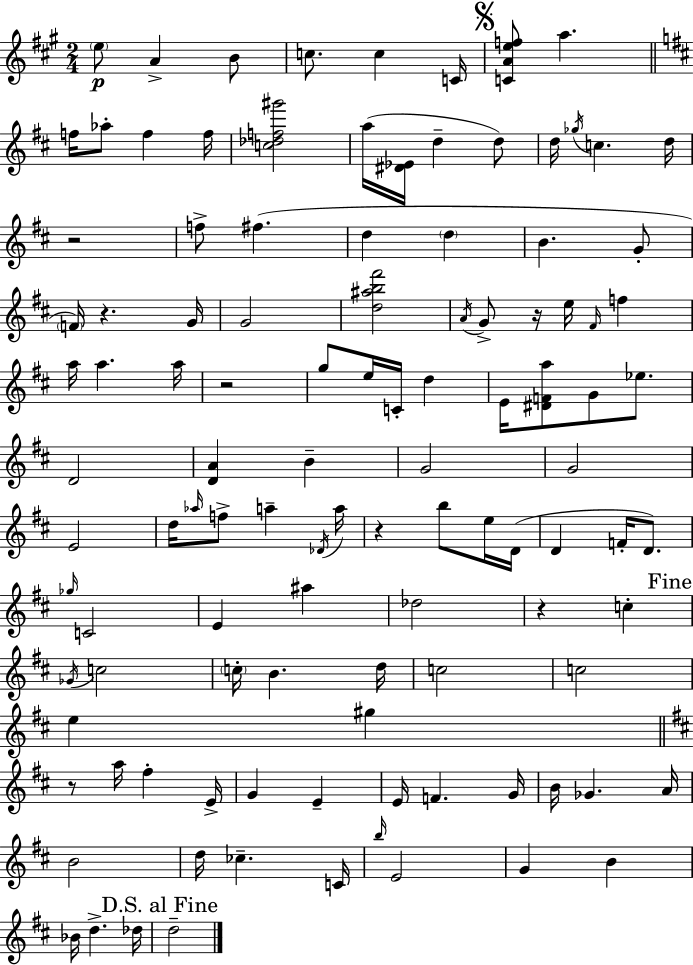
{
  \clef treble
  \numericTimeSignature
  \time 2/4
  \key a \major
  \parenthesize e''8\p a'4-> b'8 | c''8. c''4 c'16 | \mark \markup { \musicglyph "scripts.segno" } <c' a' e'' f''>8 a''4. | \bar "||" \break \key b \minor f''16 aes''8-. f''4 f''16 | <c'' des'' f'' gis'''>2 | a''16( <dis' ees'>16 d''4-- d''8) | d''16 \acciaccatura { ges''16 } c''4. d''16 | \break r2 | f''8-> fis''4.( | d''4 \parenthesize d''4 | b'4. g'8-. | \break \parenthesize f'16) r4. g'16 | g'2 | <d'' ais'' b'' fis'''>2 | \acciaccatura { a'16 } g'8-> r16 e''16 \grace { fis'16 } f''4 | \break a''16 a''4. a''16 | r2 | g''8 e''16 c'16-. d''4 | e'16 <dis' f' a''>8 g'8 ees''8. | \break d'2 | <d' a'>4 b'4-- | g'2 | g'2 | \break e'2 | d''16 \grace { aes''16 } f''8-> a''4-- \acciaccatura { des'16 } a''16 | r4 b''8 e''16 d'16( | d'4 f'16-. d'8.) | \break \grace { ges''16 } c'2 | e'4 ais''4 | des''2 | r4 c''4-. | \break \once \override Score.RehearsalMark.break-visibility = #begin-of-line-invisible \once \override Score.RehearsalMark.self-alignment-X = #RIGHT \mark "Fine" \acciaccatura { ges'16 } c''2 | \parenthesize c''16-. b'4. d''16 | c''2 | c''2 | \break e''4 gis''4 | \bar "||" \break \key b \minor r8 a''16 fis''4-. e'16-> | g'4 e'4-- | e'16 f'4. g'16 | b'16 ges'4. a'16 | \break b'2 | d''16 ces''4.-- c'16 | \grace { b''16 } e'2 | g'4 b'4 | \break bes'16 d''4.-> des''16 | d''2-- | \once \override Score.RehearsalMark.break-visibility = #begin-of-line-invisible \once \override Score.RehearsalMark.self-alignment-X = #RIGHT \mark "D.S. al Fine" \bar "|."
}